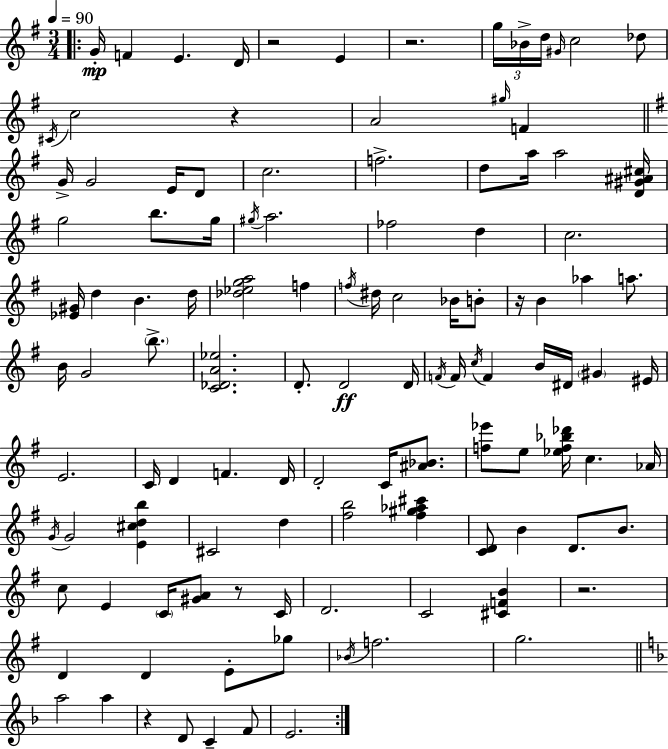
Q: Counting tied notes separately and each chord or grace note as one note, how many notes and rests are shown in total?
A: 115